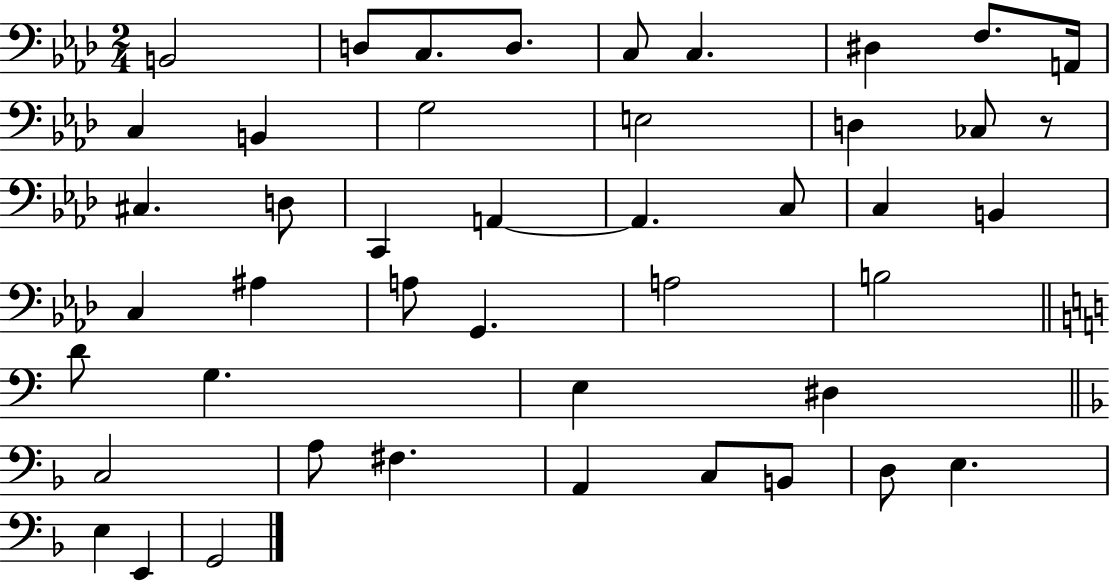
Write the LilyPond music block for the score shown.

{
  \clef bass
  \numericTimeSignature
  \time 2/4
  \key aes \major
  b,2 | d8 c8. d8. | c8 c4. | dis4 f8. a,16 | \break c4 b,4 | g2 | e2 | d4 ces8 r8 | \break cis4. d8 | c,4 a,4~ | a,4. c8 | c4 b,4 | \break c4 ais4 | a8 g,4. | a2 | b2 | \break \bar "||" \break \key c \major d'8 g4. | e4 dis4 | \bar "||" \break \key f \major c2 | a8 fis4. | a,4 c8 b,8 | d8 e4. | \break e4 e,4 | g,2 | \bar "|."
}